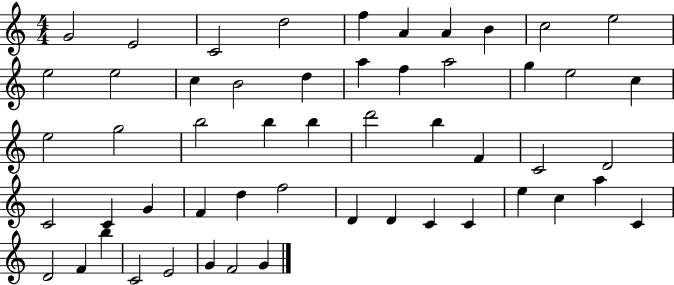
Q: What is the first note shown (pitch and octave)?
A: G4